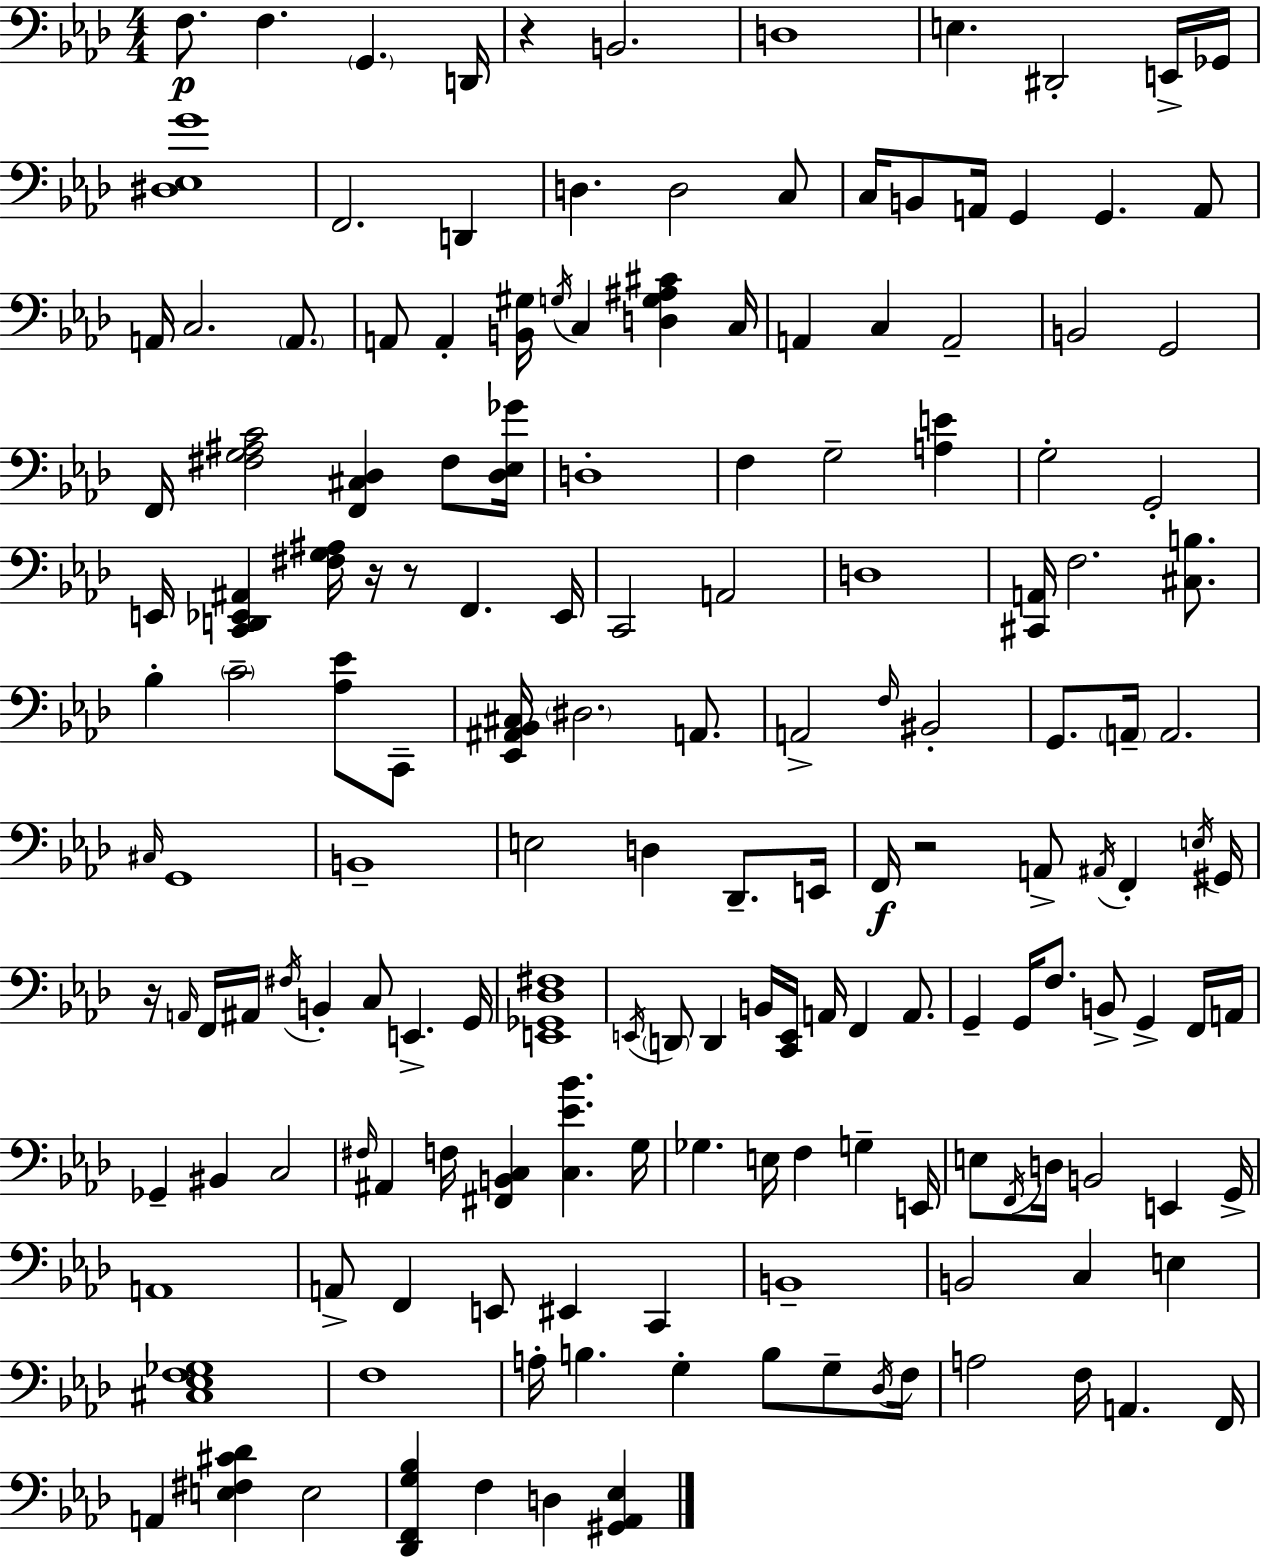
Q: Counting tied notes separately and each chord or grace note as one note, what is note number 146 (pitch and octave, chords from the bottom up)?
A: G3